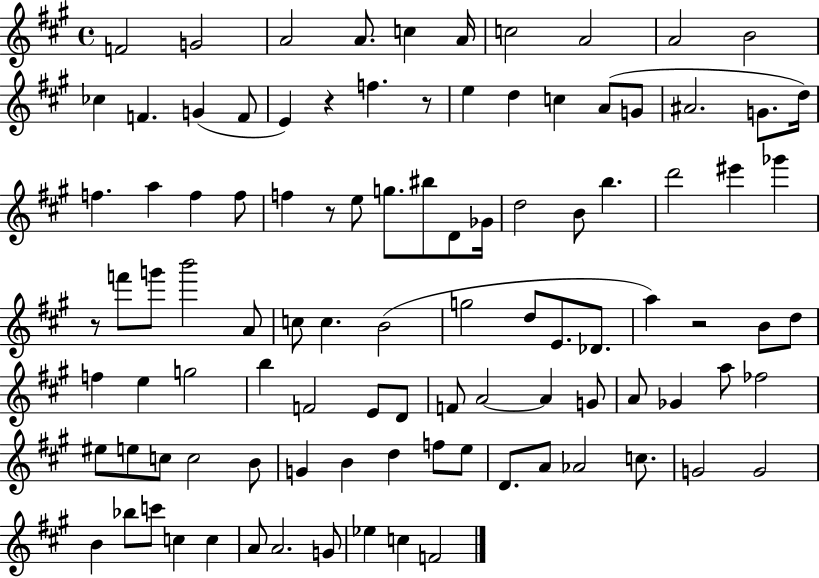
X:1
T:
M:C
L:1/8
K:A
=F4 =G4 | A4 A3/2 =c2 A/2 | =c4 A4 | A4 B4 |
_c2 =F3 (=G2 =F | E2) z2 =f3 z | e2 d2 =c2 (A =G | ^A6 =G3/2 d/2) |
=f3 a2 =f2 =f | =f2 z e =g3/2 ^b D _G/2 | d4 B b3 | d'4 ^e'2 _g'2 |
z =f' =g' b'4 A | =c =c3 (B4 | =g4 d E3/2 _D3/2 | a2) z4 B d |
=f2 e2 =g4 | b2 =F4 E D | =F A4- A2 =G | A _G2 a _f4 |
^e =e =c =c4 B | =G2 B2 d2 =f e | D3/2 A _A4 =c3/2 | =G4 =G4 |
B2 _b =c' =c2 =c2 | A A6 =G | _e2 =c2 =F4 |]